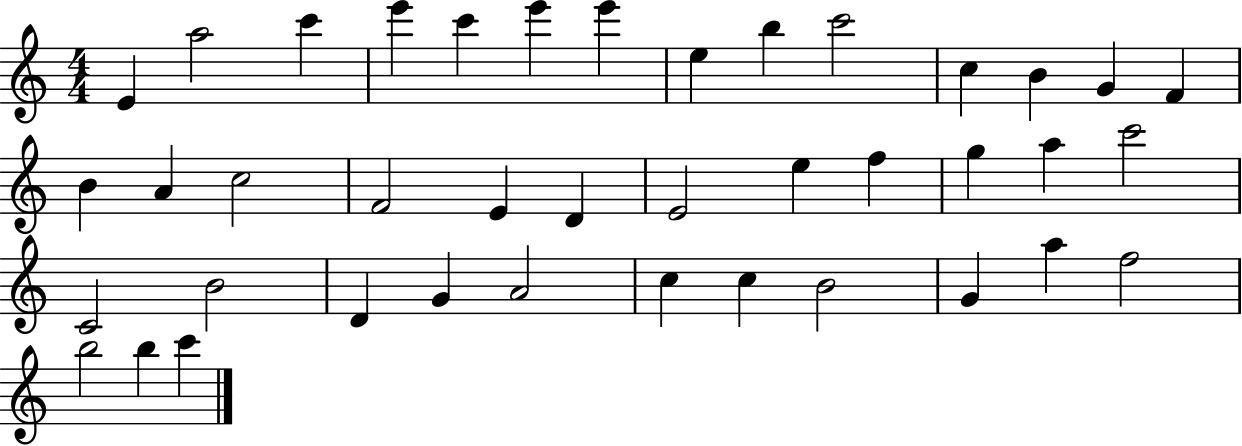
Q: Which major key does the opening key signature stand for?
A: C major